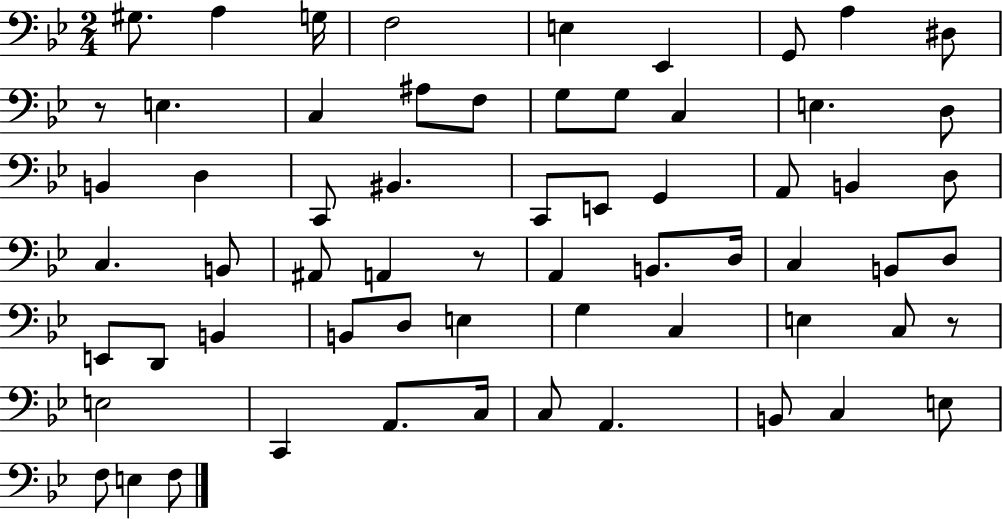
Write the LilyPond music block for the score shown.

{
  \clef bass
  \numericTimeSignature
  \time 2/4
  \key bes \major
  gis8. a4 g16 | f2 | e4 ees,4 | g,8 a4 dis8 | \break r8 e4. | c4 ais8 f8 | g8 g8 c4 | e4. d8 | \break b,4 d4 | c,8 bis,4. | c,8 e,8 g,4 | a,8 b,4 d8 | \break c4. b,8 | ais,8 a,4 r8 | a,4 b,8. d16 | c4 b,8 d8 | \break e,8 d,8 b,4 | b,8 d8 e4 | g4 c4 | e4 c8 r8 | \break e2 | c,4 a,8. c16 | c8 a,4. | b,8 c4 e8 | \break f8 e4 f8 | \bar "|."
}